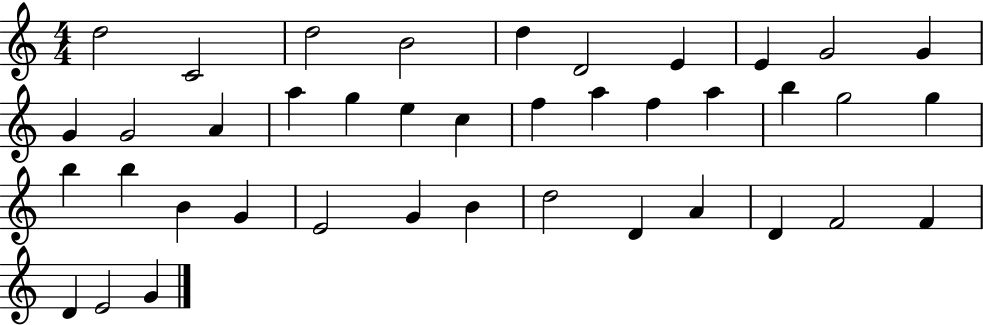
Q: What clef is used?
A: treble